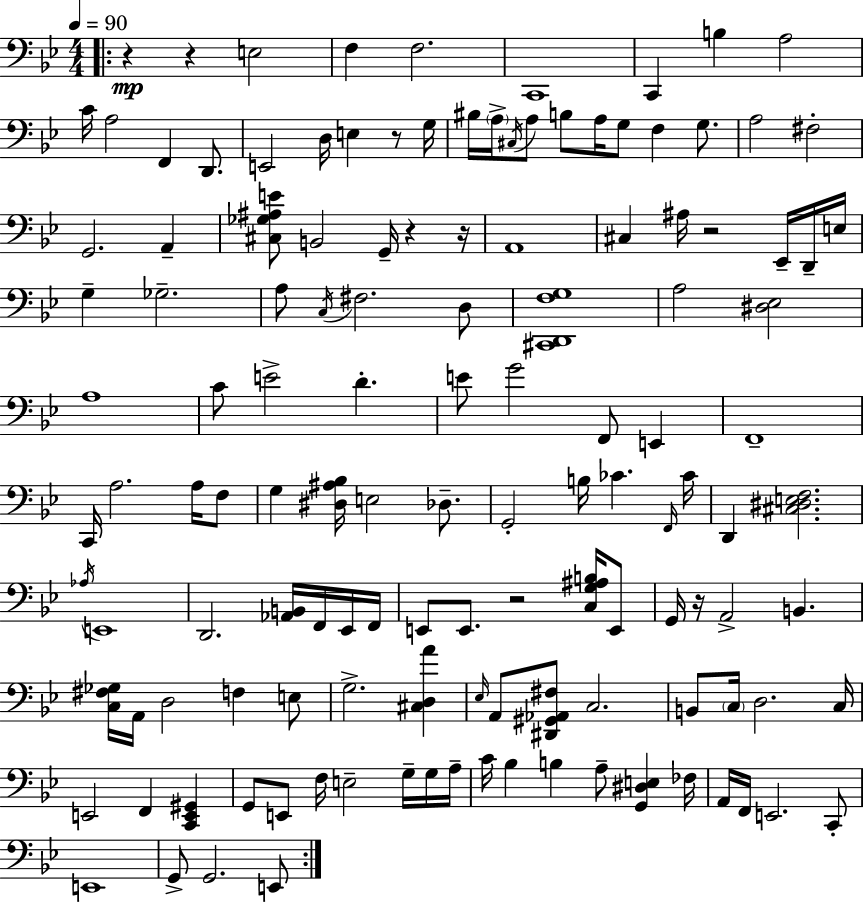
R/q R/q E3/h F3/q F3/h. C2/w C2/q B3/q A3/h C4/s A3/h F2/q D2/e. E2/h D3/s E3/q R/e G3/s B#3/s A3/s {C#3/s} A3/e B3/e A3/s G3/e F3/q G3/e. A3/h F#3/h G2/h. A2/q [C#3,Gb3,A#3,E4]/e B2/h G2/s R/q R/s A2/w C#3/q A#3/s R/h Eb2/s D2/s E3/s G3/q Gb3/h. A3/e {C3/s} F#3/h. D3/e [C#2,D2,F3,G3]/w A3/h [D#3,Eb3]/h A3/w C4/e E4/h D4/q. E4/e G4/h F2/e E2/q F2/w C2/s A3/h. A3/s F3/e G3/q [D#3,A#3,Bb3]/s E3/h Db3/e. G2/h B3/s Cb4/q. {F2/s} Cb4/s D2/q [C#3,D#3,E3,F3]/h. {Ab3/s} E2/w D2/h. [Ab2,B2]/s F2/s Eb2/s F2/s E2/e E2/e. R/h [C3,G3,A#3,B3]/s E2/e G2/s R/s A2/h B2/q. [C3,F#3,Gb3]/s A2/s D3/h F3/q E3/e G3/h. [C#3,D3,A4]/q {Eb3/s} A2/e [D#2,G#2,Ab2,F#3]/e C3/h. B2/e C3/s D3/h. C3/s E2/h F2/q [C2,E2,G#2]/q G2/e E2/e F3/s E3/h G3/s G3/s A3/s C4/s Bb3/q B3/q A3/e [G2,D#3,E3]/q Fb3/s A2/s F2/s E2/h. C2/e E2/w G2/e G2/h. E2/e